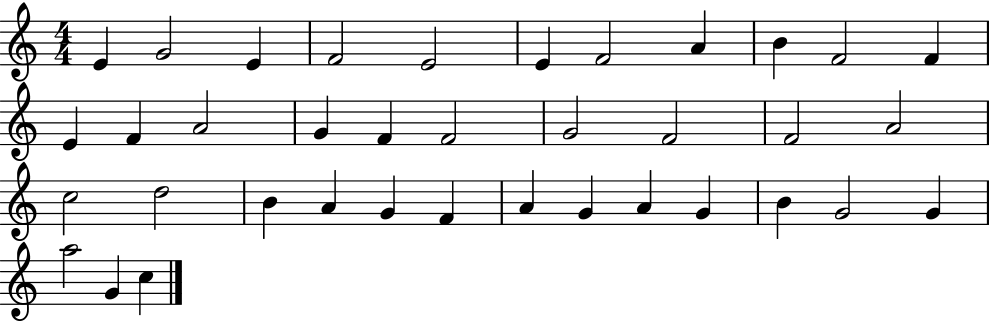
{
  \clef treble
  \numericTimeSignature
  \time 4/4
  \key c \major
  e'4 g'2 e'4 | f'2 e'2 | e'4 f'2 a'4 | b'4 f'2 f'4 | \break e'4 f'4 a'2 | g'4 f'4 f'2 | g'2 f'2 | f'2 a'2 | \break c''2 d''2 | b'4 a'4 g'4 f'4 | a'4 g'4 a'4 g'4 | b'4 g'2 g'4 | \break a''2 g'4 c''4 | \bar "|."
}